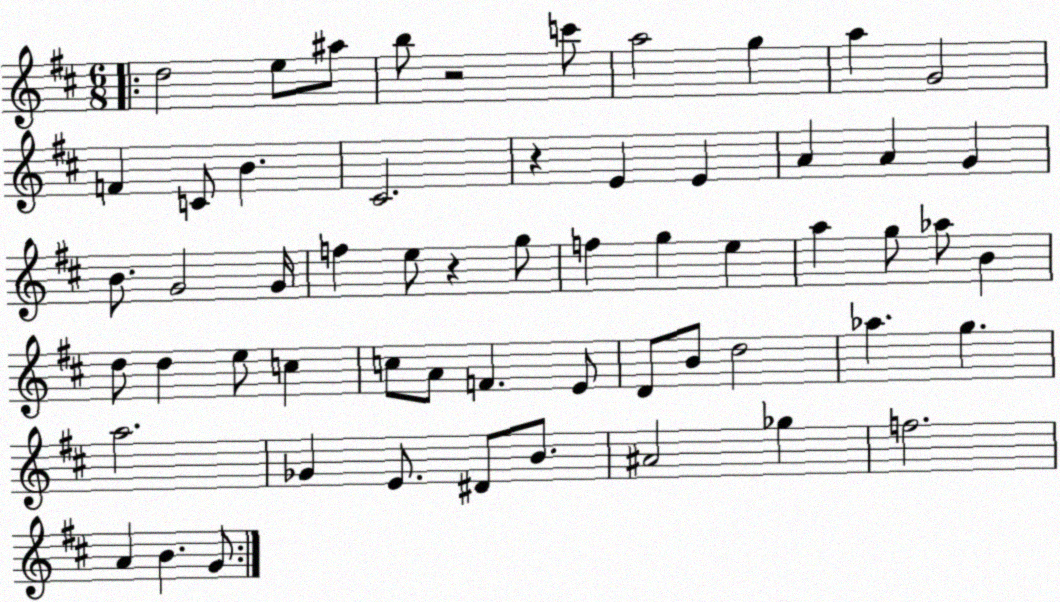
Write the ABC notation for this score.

X:1
T:
M:6/8
L:1/8
K:D
|: d4 e ^a | b z4 =c' | a4 g2 | a2 G4 |
=F2 =C B3 | C6 | z2 E2 E2 | A2 A2 G2 |
B3/2 G4 G/2 | =f2 e z2 g | =f2 g2 e2 | a2 g _a B2 |
d d2 e =c2 | =c A =F3 E | D B d4 | _a3 g3 |
a6 | _G2 E3/2 ^D B3/2 | ^A4 _g2 | =f6 |
A2 B3 G :|